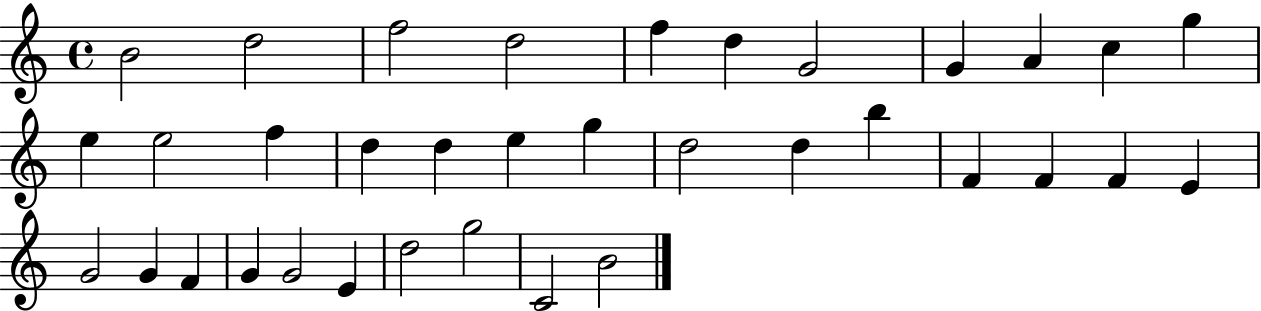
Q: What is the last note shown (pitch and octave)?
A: B4